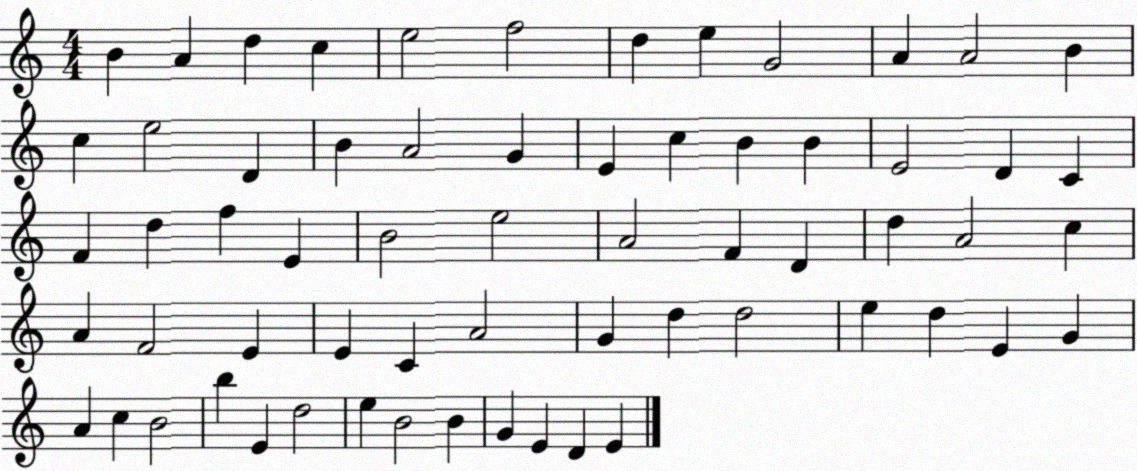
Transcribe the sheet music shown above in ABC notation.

X:1
T:
M:4/4
L:1/8
K:C
B2 A2 d2 c2 | e4 f4 | d2 e2 G4 | A2 A4 B2 |
c2 e4 D2 | B2 A4 G2 | E2 c2 B2 B2 | E4 D2 C2 |
F2 d2 f2 E2 | B4 e4 | A4 F2 D2 | d2 A4 c2 |
A2 F4 E2 | E2 C2 A4 | G2 d2 d4 | e2 d2 E2 G2 |
A2 c2 B4 | b2 E2 d4 | e2 B4 B2 | G2 E2 D2 E2 |]